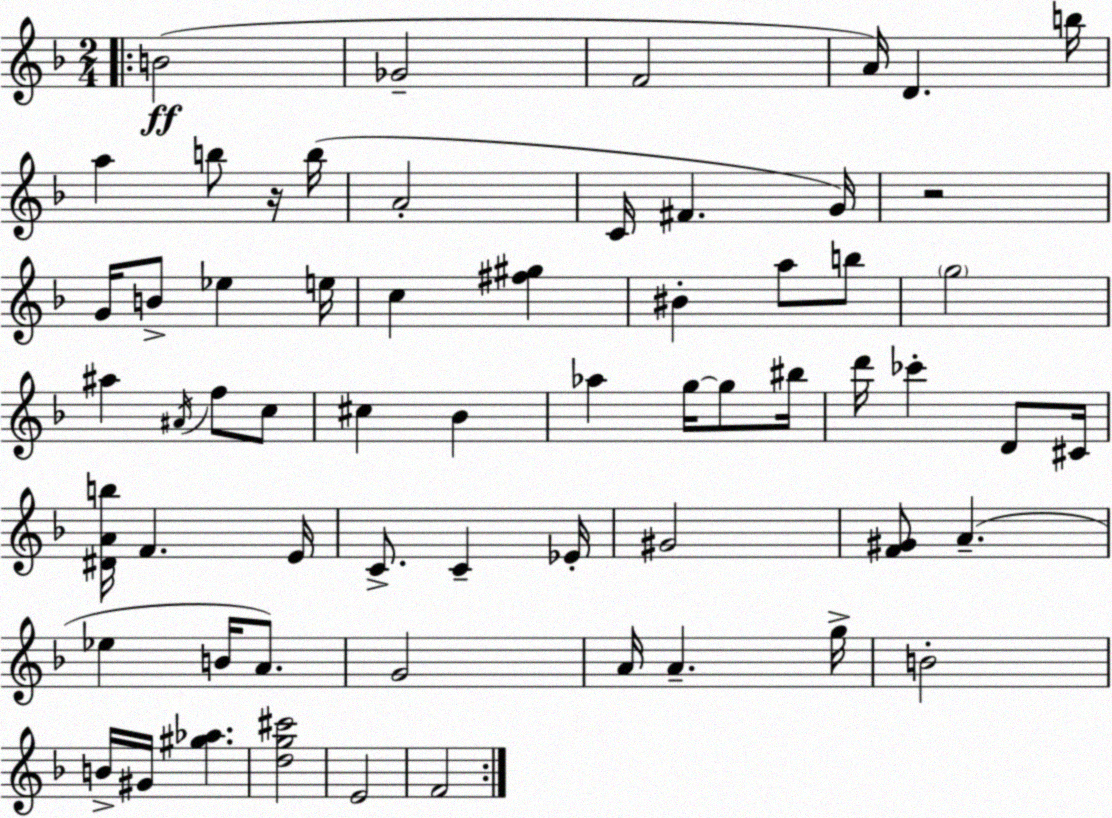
X:1
T:
M:2/4
L:1/8
K:Dm
|: (!ff!=B4 | !tenuto!_G4 | F4 | A/2) D3 =b/2 |
a2 =b z/2 (=b/2 | .A4 | C/2 ^F3 G/2) | z4 |
G/2 !accent!=B _e2 =e/2 | c2 [^f^g]2 | .^B2 a =b | g4 |
^a2 {/^A/2} f c | ^c2 B2 | _a2 g/2- g ^b/2 | d'/2 ._c'2 D ^C/2 |
[^DA=b]/2 F3 E/2 | !accent!C3/2 !tenuto!C2 ._E/2 | ^G4 | [F^G] (!tenuto!A3 |
_e2 =B/2 A3/2) | G4 | A/2 !tenuto!A3 !accent!g/2 | .=B4 |
!accent!=B/2 ^G/2 [^g_a]3 | [dg^c']4 | E4 | F4 :|